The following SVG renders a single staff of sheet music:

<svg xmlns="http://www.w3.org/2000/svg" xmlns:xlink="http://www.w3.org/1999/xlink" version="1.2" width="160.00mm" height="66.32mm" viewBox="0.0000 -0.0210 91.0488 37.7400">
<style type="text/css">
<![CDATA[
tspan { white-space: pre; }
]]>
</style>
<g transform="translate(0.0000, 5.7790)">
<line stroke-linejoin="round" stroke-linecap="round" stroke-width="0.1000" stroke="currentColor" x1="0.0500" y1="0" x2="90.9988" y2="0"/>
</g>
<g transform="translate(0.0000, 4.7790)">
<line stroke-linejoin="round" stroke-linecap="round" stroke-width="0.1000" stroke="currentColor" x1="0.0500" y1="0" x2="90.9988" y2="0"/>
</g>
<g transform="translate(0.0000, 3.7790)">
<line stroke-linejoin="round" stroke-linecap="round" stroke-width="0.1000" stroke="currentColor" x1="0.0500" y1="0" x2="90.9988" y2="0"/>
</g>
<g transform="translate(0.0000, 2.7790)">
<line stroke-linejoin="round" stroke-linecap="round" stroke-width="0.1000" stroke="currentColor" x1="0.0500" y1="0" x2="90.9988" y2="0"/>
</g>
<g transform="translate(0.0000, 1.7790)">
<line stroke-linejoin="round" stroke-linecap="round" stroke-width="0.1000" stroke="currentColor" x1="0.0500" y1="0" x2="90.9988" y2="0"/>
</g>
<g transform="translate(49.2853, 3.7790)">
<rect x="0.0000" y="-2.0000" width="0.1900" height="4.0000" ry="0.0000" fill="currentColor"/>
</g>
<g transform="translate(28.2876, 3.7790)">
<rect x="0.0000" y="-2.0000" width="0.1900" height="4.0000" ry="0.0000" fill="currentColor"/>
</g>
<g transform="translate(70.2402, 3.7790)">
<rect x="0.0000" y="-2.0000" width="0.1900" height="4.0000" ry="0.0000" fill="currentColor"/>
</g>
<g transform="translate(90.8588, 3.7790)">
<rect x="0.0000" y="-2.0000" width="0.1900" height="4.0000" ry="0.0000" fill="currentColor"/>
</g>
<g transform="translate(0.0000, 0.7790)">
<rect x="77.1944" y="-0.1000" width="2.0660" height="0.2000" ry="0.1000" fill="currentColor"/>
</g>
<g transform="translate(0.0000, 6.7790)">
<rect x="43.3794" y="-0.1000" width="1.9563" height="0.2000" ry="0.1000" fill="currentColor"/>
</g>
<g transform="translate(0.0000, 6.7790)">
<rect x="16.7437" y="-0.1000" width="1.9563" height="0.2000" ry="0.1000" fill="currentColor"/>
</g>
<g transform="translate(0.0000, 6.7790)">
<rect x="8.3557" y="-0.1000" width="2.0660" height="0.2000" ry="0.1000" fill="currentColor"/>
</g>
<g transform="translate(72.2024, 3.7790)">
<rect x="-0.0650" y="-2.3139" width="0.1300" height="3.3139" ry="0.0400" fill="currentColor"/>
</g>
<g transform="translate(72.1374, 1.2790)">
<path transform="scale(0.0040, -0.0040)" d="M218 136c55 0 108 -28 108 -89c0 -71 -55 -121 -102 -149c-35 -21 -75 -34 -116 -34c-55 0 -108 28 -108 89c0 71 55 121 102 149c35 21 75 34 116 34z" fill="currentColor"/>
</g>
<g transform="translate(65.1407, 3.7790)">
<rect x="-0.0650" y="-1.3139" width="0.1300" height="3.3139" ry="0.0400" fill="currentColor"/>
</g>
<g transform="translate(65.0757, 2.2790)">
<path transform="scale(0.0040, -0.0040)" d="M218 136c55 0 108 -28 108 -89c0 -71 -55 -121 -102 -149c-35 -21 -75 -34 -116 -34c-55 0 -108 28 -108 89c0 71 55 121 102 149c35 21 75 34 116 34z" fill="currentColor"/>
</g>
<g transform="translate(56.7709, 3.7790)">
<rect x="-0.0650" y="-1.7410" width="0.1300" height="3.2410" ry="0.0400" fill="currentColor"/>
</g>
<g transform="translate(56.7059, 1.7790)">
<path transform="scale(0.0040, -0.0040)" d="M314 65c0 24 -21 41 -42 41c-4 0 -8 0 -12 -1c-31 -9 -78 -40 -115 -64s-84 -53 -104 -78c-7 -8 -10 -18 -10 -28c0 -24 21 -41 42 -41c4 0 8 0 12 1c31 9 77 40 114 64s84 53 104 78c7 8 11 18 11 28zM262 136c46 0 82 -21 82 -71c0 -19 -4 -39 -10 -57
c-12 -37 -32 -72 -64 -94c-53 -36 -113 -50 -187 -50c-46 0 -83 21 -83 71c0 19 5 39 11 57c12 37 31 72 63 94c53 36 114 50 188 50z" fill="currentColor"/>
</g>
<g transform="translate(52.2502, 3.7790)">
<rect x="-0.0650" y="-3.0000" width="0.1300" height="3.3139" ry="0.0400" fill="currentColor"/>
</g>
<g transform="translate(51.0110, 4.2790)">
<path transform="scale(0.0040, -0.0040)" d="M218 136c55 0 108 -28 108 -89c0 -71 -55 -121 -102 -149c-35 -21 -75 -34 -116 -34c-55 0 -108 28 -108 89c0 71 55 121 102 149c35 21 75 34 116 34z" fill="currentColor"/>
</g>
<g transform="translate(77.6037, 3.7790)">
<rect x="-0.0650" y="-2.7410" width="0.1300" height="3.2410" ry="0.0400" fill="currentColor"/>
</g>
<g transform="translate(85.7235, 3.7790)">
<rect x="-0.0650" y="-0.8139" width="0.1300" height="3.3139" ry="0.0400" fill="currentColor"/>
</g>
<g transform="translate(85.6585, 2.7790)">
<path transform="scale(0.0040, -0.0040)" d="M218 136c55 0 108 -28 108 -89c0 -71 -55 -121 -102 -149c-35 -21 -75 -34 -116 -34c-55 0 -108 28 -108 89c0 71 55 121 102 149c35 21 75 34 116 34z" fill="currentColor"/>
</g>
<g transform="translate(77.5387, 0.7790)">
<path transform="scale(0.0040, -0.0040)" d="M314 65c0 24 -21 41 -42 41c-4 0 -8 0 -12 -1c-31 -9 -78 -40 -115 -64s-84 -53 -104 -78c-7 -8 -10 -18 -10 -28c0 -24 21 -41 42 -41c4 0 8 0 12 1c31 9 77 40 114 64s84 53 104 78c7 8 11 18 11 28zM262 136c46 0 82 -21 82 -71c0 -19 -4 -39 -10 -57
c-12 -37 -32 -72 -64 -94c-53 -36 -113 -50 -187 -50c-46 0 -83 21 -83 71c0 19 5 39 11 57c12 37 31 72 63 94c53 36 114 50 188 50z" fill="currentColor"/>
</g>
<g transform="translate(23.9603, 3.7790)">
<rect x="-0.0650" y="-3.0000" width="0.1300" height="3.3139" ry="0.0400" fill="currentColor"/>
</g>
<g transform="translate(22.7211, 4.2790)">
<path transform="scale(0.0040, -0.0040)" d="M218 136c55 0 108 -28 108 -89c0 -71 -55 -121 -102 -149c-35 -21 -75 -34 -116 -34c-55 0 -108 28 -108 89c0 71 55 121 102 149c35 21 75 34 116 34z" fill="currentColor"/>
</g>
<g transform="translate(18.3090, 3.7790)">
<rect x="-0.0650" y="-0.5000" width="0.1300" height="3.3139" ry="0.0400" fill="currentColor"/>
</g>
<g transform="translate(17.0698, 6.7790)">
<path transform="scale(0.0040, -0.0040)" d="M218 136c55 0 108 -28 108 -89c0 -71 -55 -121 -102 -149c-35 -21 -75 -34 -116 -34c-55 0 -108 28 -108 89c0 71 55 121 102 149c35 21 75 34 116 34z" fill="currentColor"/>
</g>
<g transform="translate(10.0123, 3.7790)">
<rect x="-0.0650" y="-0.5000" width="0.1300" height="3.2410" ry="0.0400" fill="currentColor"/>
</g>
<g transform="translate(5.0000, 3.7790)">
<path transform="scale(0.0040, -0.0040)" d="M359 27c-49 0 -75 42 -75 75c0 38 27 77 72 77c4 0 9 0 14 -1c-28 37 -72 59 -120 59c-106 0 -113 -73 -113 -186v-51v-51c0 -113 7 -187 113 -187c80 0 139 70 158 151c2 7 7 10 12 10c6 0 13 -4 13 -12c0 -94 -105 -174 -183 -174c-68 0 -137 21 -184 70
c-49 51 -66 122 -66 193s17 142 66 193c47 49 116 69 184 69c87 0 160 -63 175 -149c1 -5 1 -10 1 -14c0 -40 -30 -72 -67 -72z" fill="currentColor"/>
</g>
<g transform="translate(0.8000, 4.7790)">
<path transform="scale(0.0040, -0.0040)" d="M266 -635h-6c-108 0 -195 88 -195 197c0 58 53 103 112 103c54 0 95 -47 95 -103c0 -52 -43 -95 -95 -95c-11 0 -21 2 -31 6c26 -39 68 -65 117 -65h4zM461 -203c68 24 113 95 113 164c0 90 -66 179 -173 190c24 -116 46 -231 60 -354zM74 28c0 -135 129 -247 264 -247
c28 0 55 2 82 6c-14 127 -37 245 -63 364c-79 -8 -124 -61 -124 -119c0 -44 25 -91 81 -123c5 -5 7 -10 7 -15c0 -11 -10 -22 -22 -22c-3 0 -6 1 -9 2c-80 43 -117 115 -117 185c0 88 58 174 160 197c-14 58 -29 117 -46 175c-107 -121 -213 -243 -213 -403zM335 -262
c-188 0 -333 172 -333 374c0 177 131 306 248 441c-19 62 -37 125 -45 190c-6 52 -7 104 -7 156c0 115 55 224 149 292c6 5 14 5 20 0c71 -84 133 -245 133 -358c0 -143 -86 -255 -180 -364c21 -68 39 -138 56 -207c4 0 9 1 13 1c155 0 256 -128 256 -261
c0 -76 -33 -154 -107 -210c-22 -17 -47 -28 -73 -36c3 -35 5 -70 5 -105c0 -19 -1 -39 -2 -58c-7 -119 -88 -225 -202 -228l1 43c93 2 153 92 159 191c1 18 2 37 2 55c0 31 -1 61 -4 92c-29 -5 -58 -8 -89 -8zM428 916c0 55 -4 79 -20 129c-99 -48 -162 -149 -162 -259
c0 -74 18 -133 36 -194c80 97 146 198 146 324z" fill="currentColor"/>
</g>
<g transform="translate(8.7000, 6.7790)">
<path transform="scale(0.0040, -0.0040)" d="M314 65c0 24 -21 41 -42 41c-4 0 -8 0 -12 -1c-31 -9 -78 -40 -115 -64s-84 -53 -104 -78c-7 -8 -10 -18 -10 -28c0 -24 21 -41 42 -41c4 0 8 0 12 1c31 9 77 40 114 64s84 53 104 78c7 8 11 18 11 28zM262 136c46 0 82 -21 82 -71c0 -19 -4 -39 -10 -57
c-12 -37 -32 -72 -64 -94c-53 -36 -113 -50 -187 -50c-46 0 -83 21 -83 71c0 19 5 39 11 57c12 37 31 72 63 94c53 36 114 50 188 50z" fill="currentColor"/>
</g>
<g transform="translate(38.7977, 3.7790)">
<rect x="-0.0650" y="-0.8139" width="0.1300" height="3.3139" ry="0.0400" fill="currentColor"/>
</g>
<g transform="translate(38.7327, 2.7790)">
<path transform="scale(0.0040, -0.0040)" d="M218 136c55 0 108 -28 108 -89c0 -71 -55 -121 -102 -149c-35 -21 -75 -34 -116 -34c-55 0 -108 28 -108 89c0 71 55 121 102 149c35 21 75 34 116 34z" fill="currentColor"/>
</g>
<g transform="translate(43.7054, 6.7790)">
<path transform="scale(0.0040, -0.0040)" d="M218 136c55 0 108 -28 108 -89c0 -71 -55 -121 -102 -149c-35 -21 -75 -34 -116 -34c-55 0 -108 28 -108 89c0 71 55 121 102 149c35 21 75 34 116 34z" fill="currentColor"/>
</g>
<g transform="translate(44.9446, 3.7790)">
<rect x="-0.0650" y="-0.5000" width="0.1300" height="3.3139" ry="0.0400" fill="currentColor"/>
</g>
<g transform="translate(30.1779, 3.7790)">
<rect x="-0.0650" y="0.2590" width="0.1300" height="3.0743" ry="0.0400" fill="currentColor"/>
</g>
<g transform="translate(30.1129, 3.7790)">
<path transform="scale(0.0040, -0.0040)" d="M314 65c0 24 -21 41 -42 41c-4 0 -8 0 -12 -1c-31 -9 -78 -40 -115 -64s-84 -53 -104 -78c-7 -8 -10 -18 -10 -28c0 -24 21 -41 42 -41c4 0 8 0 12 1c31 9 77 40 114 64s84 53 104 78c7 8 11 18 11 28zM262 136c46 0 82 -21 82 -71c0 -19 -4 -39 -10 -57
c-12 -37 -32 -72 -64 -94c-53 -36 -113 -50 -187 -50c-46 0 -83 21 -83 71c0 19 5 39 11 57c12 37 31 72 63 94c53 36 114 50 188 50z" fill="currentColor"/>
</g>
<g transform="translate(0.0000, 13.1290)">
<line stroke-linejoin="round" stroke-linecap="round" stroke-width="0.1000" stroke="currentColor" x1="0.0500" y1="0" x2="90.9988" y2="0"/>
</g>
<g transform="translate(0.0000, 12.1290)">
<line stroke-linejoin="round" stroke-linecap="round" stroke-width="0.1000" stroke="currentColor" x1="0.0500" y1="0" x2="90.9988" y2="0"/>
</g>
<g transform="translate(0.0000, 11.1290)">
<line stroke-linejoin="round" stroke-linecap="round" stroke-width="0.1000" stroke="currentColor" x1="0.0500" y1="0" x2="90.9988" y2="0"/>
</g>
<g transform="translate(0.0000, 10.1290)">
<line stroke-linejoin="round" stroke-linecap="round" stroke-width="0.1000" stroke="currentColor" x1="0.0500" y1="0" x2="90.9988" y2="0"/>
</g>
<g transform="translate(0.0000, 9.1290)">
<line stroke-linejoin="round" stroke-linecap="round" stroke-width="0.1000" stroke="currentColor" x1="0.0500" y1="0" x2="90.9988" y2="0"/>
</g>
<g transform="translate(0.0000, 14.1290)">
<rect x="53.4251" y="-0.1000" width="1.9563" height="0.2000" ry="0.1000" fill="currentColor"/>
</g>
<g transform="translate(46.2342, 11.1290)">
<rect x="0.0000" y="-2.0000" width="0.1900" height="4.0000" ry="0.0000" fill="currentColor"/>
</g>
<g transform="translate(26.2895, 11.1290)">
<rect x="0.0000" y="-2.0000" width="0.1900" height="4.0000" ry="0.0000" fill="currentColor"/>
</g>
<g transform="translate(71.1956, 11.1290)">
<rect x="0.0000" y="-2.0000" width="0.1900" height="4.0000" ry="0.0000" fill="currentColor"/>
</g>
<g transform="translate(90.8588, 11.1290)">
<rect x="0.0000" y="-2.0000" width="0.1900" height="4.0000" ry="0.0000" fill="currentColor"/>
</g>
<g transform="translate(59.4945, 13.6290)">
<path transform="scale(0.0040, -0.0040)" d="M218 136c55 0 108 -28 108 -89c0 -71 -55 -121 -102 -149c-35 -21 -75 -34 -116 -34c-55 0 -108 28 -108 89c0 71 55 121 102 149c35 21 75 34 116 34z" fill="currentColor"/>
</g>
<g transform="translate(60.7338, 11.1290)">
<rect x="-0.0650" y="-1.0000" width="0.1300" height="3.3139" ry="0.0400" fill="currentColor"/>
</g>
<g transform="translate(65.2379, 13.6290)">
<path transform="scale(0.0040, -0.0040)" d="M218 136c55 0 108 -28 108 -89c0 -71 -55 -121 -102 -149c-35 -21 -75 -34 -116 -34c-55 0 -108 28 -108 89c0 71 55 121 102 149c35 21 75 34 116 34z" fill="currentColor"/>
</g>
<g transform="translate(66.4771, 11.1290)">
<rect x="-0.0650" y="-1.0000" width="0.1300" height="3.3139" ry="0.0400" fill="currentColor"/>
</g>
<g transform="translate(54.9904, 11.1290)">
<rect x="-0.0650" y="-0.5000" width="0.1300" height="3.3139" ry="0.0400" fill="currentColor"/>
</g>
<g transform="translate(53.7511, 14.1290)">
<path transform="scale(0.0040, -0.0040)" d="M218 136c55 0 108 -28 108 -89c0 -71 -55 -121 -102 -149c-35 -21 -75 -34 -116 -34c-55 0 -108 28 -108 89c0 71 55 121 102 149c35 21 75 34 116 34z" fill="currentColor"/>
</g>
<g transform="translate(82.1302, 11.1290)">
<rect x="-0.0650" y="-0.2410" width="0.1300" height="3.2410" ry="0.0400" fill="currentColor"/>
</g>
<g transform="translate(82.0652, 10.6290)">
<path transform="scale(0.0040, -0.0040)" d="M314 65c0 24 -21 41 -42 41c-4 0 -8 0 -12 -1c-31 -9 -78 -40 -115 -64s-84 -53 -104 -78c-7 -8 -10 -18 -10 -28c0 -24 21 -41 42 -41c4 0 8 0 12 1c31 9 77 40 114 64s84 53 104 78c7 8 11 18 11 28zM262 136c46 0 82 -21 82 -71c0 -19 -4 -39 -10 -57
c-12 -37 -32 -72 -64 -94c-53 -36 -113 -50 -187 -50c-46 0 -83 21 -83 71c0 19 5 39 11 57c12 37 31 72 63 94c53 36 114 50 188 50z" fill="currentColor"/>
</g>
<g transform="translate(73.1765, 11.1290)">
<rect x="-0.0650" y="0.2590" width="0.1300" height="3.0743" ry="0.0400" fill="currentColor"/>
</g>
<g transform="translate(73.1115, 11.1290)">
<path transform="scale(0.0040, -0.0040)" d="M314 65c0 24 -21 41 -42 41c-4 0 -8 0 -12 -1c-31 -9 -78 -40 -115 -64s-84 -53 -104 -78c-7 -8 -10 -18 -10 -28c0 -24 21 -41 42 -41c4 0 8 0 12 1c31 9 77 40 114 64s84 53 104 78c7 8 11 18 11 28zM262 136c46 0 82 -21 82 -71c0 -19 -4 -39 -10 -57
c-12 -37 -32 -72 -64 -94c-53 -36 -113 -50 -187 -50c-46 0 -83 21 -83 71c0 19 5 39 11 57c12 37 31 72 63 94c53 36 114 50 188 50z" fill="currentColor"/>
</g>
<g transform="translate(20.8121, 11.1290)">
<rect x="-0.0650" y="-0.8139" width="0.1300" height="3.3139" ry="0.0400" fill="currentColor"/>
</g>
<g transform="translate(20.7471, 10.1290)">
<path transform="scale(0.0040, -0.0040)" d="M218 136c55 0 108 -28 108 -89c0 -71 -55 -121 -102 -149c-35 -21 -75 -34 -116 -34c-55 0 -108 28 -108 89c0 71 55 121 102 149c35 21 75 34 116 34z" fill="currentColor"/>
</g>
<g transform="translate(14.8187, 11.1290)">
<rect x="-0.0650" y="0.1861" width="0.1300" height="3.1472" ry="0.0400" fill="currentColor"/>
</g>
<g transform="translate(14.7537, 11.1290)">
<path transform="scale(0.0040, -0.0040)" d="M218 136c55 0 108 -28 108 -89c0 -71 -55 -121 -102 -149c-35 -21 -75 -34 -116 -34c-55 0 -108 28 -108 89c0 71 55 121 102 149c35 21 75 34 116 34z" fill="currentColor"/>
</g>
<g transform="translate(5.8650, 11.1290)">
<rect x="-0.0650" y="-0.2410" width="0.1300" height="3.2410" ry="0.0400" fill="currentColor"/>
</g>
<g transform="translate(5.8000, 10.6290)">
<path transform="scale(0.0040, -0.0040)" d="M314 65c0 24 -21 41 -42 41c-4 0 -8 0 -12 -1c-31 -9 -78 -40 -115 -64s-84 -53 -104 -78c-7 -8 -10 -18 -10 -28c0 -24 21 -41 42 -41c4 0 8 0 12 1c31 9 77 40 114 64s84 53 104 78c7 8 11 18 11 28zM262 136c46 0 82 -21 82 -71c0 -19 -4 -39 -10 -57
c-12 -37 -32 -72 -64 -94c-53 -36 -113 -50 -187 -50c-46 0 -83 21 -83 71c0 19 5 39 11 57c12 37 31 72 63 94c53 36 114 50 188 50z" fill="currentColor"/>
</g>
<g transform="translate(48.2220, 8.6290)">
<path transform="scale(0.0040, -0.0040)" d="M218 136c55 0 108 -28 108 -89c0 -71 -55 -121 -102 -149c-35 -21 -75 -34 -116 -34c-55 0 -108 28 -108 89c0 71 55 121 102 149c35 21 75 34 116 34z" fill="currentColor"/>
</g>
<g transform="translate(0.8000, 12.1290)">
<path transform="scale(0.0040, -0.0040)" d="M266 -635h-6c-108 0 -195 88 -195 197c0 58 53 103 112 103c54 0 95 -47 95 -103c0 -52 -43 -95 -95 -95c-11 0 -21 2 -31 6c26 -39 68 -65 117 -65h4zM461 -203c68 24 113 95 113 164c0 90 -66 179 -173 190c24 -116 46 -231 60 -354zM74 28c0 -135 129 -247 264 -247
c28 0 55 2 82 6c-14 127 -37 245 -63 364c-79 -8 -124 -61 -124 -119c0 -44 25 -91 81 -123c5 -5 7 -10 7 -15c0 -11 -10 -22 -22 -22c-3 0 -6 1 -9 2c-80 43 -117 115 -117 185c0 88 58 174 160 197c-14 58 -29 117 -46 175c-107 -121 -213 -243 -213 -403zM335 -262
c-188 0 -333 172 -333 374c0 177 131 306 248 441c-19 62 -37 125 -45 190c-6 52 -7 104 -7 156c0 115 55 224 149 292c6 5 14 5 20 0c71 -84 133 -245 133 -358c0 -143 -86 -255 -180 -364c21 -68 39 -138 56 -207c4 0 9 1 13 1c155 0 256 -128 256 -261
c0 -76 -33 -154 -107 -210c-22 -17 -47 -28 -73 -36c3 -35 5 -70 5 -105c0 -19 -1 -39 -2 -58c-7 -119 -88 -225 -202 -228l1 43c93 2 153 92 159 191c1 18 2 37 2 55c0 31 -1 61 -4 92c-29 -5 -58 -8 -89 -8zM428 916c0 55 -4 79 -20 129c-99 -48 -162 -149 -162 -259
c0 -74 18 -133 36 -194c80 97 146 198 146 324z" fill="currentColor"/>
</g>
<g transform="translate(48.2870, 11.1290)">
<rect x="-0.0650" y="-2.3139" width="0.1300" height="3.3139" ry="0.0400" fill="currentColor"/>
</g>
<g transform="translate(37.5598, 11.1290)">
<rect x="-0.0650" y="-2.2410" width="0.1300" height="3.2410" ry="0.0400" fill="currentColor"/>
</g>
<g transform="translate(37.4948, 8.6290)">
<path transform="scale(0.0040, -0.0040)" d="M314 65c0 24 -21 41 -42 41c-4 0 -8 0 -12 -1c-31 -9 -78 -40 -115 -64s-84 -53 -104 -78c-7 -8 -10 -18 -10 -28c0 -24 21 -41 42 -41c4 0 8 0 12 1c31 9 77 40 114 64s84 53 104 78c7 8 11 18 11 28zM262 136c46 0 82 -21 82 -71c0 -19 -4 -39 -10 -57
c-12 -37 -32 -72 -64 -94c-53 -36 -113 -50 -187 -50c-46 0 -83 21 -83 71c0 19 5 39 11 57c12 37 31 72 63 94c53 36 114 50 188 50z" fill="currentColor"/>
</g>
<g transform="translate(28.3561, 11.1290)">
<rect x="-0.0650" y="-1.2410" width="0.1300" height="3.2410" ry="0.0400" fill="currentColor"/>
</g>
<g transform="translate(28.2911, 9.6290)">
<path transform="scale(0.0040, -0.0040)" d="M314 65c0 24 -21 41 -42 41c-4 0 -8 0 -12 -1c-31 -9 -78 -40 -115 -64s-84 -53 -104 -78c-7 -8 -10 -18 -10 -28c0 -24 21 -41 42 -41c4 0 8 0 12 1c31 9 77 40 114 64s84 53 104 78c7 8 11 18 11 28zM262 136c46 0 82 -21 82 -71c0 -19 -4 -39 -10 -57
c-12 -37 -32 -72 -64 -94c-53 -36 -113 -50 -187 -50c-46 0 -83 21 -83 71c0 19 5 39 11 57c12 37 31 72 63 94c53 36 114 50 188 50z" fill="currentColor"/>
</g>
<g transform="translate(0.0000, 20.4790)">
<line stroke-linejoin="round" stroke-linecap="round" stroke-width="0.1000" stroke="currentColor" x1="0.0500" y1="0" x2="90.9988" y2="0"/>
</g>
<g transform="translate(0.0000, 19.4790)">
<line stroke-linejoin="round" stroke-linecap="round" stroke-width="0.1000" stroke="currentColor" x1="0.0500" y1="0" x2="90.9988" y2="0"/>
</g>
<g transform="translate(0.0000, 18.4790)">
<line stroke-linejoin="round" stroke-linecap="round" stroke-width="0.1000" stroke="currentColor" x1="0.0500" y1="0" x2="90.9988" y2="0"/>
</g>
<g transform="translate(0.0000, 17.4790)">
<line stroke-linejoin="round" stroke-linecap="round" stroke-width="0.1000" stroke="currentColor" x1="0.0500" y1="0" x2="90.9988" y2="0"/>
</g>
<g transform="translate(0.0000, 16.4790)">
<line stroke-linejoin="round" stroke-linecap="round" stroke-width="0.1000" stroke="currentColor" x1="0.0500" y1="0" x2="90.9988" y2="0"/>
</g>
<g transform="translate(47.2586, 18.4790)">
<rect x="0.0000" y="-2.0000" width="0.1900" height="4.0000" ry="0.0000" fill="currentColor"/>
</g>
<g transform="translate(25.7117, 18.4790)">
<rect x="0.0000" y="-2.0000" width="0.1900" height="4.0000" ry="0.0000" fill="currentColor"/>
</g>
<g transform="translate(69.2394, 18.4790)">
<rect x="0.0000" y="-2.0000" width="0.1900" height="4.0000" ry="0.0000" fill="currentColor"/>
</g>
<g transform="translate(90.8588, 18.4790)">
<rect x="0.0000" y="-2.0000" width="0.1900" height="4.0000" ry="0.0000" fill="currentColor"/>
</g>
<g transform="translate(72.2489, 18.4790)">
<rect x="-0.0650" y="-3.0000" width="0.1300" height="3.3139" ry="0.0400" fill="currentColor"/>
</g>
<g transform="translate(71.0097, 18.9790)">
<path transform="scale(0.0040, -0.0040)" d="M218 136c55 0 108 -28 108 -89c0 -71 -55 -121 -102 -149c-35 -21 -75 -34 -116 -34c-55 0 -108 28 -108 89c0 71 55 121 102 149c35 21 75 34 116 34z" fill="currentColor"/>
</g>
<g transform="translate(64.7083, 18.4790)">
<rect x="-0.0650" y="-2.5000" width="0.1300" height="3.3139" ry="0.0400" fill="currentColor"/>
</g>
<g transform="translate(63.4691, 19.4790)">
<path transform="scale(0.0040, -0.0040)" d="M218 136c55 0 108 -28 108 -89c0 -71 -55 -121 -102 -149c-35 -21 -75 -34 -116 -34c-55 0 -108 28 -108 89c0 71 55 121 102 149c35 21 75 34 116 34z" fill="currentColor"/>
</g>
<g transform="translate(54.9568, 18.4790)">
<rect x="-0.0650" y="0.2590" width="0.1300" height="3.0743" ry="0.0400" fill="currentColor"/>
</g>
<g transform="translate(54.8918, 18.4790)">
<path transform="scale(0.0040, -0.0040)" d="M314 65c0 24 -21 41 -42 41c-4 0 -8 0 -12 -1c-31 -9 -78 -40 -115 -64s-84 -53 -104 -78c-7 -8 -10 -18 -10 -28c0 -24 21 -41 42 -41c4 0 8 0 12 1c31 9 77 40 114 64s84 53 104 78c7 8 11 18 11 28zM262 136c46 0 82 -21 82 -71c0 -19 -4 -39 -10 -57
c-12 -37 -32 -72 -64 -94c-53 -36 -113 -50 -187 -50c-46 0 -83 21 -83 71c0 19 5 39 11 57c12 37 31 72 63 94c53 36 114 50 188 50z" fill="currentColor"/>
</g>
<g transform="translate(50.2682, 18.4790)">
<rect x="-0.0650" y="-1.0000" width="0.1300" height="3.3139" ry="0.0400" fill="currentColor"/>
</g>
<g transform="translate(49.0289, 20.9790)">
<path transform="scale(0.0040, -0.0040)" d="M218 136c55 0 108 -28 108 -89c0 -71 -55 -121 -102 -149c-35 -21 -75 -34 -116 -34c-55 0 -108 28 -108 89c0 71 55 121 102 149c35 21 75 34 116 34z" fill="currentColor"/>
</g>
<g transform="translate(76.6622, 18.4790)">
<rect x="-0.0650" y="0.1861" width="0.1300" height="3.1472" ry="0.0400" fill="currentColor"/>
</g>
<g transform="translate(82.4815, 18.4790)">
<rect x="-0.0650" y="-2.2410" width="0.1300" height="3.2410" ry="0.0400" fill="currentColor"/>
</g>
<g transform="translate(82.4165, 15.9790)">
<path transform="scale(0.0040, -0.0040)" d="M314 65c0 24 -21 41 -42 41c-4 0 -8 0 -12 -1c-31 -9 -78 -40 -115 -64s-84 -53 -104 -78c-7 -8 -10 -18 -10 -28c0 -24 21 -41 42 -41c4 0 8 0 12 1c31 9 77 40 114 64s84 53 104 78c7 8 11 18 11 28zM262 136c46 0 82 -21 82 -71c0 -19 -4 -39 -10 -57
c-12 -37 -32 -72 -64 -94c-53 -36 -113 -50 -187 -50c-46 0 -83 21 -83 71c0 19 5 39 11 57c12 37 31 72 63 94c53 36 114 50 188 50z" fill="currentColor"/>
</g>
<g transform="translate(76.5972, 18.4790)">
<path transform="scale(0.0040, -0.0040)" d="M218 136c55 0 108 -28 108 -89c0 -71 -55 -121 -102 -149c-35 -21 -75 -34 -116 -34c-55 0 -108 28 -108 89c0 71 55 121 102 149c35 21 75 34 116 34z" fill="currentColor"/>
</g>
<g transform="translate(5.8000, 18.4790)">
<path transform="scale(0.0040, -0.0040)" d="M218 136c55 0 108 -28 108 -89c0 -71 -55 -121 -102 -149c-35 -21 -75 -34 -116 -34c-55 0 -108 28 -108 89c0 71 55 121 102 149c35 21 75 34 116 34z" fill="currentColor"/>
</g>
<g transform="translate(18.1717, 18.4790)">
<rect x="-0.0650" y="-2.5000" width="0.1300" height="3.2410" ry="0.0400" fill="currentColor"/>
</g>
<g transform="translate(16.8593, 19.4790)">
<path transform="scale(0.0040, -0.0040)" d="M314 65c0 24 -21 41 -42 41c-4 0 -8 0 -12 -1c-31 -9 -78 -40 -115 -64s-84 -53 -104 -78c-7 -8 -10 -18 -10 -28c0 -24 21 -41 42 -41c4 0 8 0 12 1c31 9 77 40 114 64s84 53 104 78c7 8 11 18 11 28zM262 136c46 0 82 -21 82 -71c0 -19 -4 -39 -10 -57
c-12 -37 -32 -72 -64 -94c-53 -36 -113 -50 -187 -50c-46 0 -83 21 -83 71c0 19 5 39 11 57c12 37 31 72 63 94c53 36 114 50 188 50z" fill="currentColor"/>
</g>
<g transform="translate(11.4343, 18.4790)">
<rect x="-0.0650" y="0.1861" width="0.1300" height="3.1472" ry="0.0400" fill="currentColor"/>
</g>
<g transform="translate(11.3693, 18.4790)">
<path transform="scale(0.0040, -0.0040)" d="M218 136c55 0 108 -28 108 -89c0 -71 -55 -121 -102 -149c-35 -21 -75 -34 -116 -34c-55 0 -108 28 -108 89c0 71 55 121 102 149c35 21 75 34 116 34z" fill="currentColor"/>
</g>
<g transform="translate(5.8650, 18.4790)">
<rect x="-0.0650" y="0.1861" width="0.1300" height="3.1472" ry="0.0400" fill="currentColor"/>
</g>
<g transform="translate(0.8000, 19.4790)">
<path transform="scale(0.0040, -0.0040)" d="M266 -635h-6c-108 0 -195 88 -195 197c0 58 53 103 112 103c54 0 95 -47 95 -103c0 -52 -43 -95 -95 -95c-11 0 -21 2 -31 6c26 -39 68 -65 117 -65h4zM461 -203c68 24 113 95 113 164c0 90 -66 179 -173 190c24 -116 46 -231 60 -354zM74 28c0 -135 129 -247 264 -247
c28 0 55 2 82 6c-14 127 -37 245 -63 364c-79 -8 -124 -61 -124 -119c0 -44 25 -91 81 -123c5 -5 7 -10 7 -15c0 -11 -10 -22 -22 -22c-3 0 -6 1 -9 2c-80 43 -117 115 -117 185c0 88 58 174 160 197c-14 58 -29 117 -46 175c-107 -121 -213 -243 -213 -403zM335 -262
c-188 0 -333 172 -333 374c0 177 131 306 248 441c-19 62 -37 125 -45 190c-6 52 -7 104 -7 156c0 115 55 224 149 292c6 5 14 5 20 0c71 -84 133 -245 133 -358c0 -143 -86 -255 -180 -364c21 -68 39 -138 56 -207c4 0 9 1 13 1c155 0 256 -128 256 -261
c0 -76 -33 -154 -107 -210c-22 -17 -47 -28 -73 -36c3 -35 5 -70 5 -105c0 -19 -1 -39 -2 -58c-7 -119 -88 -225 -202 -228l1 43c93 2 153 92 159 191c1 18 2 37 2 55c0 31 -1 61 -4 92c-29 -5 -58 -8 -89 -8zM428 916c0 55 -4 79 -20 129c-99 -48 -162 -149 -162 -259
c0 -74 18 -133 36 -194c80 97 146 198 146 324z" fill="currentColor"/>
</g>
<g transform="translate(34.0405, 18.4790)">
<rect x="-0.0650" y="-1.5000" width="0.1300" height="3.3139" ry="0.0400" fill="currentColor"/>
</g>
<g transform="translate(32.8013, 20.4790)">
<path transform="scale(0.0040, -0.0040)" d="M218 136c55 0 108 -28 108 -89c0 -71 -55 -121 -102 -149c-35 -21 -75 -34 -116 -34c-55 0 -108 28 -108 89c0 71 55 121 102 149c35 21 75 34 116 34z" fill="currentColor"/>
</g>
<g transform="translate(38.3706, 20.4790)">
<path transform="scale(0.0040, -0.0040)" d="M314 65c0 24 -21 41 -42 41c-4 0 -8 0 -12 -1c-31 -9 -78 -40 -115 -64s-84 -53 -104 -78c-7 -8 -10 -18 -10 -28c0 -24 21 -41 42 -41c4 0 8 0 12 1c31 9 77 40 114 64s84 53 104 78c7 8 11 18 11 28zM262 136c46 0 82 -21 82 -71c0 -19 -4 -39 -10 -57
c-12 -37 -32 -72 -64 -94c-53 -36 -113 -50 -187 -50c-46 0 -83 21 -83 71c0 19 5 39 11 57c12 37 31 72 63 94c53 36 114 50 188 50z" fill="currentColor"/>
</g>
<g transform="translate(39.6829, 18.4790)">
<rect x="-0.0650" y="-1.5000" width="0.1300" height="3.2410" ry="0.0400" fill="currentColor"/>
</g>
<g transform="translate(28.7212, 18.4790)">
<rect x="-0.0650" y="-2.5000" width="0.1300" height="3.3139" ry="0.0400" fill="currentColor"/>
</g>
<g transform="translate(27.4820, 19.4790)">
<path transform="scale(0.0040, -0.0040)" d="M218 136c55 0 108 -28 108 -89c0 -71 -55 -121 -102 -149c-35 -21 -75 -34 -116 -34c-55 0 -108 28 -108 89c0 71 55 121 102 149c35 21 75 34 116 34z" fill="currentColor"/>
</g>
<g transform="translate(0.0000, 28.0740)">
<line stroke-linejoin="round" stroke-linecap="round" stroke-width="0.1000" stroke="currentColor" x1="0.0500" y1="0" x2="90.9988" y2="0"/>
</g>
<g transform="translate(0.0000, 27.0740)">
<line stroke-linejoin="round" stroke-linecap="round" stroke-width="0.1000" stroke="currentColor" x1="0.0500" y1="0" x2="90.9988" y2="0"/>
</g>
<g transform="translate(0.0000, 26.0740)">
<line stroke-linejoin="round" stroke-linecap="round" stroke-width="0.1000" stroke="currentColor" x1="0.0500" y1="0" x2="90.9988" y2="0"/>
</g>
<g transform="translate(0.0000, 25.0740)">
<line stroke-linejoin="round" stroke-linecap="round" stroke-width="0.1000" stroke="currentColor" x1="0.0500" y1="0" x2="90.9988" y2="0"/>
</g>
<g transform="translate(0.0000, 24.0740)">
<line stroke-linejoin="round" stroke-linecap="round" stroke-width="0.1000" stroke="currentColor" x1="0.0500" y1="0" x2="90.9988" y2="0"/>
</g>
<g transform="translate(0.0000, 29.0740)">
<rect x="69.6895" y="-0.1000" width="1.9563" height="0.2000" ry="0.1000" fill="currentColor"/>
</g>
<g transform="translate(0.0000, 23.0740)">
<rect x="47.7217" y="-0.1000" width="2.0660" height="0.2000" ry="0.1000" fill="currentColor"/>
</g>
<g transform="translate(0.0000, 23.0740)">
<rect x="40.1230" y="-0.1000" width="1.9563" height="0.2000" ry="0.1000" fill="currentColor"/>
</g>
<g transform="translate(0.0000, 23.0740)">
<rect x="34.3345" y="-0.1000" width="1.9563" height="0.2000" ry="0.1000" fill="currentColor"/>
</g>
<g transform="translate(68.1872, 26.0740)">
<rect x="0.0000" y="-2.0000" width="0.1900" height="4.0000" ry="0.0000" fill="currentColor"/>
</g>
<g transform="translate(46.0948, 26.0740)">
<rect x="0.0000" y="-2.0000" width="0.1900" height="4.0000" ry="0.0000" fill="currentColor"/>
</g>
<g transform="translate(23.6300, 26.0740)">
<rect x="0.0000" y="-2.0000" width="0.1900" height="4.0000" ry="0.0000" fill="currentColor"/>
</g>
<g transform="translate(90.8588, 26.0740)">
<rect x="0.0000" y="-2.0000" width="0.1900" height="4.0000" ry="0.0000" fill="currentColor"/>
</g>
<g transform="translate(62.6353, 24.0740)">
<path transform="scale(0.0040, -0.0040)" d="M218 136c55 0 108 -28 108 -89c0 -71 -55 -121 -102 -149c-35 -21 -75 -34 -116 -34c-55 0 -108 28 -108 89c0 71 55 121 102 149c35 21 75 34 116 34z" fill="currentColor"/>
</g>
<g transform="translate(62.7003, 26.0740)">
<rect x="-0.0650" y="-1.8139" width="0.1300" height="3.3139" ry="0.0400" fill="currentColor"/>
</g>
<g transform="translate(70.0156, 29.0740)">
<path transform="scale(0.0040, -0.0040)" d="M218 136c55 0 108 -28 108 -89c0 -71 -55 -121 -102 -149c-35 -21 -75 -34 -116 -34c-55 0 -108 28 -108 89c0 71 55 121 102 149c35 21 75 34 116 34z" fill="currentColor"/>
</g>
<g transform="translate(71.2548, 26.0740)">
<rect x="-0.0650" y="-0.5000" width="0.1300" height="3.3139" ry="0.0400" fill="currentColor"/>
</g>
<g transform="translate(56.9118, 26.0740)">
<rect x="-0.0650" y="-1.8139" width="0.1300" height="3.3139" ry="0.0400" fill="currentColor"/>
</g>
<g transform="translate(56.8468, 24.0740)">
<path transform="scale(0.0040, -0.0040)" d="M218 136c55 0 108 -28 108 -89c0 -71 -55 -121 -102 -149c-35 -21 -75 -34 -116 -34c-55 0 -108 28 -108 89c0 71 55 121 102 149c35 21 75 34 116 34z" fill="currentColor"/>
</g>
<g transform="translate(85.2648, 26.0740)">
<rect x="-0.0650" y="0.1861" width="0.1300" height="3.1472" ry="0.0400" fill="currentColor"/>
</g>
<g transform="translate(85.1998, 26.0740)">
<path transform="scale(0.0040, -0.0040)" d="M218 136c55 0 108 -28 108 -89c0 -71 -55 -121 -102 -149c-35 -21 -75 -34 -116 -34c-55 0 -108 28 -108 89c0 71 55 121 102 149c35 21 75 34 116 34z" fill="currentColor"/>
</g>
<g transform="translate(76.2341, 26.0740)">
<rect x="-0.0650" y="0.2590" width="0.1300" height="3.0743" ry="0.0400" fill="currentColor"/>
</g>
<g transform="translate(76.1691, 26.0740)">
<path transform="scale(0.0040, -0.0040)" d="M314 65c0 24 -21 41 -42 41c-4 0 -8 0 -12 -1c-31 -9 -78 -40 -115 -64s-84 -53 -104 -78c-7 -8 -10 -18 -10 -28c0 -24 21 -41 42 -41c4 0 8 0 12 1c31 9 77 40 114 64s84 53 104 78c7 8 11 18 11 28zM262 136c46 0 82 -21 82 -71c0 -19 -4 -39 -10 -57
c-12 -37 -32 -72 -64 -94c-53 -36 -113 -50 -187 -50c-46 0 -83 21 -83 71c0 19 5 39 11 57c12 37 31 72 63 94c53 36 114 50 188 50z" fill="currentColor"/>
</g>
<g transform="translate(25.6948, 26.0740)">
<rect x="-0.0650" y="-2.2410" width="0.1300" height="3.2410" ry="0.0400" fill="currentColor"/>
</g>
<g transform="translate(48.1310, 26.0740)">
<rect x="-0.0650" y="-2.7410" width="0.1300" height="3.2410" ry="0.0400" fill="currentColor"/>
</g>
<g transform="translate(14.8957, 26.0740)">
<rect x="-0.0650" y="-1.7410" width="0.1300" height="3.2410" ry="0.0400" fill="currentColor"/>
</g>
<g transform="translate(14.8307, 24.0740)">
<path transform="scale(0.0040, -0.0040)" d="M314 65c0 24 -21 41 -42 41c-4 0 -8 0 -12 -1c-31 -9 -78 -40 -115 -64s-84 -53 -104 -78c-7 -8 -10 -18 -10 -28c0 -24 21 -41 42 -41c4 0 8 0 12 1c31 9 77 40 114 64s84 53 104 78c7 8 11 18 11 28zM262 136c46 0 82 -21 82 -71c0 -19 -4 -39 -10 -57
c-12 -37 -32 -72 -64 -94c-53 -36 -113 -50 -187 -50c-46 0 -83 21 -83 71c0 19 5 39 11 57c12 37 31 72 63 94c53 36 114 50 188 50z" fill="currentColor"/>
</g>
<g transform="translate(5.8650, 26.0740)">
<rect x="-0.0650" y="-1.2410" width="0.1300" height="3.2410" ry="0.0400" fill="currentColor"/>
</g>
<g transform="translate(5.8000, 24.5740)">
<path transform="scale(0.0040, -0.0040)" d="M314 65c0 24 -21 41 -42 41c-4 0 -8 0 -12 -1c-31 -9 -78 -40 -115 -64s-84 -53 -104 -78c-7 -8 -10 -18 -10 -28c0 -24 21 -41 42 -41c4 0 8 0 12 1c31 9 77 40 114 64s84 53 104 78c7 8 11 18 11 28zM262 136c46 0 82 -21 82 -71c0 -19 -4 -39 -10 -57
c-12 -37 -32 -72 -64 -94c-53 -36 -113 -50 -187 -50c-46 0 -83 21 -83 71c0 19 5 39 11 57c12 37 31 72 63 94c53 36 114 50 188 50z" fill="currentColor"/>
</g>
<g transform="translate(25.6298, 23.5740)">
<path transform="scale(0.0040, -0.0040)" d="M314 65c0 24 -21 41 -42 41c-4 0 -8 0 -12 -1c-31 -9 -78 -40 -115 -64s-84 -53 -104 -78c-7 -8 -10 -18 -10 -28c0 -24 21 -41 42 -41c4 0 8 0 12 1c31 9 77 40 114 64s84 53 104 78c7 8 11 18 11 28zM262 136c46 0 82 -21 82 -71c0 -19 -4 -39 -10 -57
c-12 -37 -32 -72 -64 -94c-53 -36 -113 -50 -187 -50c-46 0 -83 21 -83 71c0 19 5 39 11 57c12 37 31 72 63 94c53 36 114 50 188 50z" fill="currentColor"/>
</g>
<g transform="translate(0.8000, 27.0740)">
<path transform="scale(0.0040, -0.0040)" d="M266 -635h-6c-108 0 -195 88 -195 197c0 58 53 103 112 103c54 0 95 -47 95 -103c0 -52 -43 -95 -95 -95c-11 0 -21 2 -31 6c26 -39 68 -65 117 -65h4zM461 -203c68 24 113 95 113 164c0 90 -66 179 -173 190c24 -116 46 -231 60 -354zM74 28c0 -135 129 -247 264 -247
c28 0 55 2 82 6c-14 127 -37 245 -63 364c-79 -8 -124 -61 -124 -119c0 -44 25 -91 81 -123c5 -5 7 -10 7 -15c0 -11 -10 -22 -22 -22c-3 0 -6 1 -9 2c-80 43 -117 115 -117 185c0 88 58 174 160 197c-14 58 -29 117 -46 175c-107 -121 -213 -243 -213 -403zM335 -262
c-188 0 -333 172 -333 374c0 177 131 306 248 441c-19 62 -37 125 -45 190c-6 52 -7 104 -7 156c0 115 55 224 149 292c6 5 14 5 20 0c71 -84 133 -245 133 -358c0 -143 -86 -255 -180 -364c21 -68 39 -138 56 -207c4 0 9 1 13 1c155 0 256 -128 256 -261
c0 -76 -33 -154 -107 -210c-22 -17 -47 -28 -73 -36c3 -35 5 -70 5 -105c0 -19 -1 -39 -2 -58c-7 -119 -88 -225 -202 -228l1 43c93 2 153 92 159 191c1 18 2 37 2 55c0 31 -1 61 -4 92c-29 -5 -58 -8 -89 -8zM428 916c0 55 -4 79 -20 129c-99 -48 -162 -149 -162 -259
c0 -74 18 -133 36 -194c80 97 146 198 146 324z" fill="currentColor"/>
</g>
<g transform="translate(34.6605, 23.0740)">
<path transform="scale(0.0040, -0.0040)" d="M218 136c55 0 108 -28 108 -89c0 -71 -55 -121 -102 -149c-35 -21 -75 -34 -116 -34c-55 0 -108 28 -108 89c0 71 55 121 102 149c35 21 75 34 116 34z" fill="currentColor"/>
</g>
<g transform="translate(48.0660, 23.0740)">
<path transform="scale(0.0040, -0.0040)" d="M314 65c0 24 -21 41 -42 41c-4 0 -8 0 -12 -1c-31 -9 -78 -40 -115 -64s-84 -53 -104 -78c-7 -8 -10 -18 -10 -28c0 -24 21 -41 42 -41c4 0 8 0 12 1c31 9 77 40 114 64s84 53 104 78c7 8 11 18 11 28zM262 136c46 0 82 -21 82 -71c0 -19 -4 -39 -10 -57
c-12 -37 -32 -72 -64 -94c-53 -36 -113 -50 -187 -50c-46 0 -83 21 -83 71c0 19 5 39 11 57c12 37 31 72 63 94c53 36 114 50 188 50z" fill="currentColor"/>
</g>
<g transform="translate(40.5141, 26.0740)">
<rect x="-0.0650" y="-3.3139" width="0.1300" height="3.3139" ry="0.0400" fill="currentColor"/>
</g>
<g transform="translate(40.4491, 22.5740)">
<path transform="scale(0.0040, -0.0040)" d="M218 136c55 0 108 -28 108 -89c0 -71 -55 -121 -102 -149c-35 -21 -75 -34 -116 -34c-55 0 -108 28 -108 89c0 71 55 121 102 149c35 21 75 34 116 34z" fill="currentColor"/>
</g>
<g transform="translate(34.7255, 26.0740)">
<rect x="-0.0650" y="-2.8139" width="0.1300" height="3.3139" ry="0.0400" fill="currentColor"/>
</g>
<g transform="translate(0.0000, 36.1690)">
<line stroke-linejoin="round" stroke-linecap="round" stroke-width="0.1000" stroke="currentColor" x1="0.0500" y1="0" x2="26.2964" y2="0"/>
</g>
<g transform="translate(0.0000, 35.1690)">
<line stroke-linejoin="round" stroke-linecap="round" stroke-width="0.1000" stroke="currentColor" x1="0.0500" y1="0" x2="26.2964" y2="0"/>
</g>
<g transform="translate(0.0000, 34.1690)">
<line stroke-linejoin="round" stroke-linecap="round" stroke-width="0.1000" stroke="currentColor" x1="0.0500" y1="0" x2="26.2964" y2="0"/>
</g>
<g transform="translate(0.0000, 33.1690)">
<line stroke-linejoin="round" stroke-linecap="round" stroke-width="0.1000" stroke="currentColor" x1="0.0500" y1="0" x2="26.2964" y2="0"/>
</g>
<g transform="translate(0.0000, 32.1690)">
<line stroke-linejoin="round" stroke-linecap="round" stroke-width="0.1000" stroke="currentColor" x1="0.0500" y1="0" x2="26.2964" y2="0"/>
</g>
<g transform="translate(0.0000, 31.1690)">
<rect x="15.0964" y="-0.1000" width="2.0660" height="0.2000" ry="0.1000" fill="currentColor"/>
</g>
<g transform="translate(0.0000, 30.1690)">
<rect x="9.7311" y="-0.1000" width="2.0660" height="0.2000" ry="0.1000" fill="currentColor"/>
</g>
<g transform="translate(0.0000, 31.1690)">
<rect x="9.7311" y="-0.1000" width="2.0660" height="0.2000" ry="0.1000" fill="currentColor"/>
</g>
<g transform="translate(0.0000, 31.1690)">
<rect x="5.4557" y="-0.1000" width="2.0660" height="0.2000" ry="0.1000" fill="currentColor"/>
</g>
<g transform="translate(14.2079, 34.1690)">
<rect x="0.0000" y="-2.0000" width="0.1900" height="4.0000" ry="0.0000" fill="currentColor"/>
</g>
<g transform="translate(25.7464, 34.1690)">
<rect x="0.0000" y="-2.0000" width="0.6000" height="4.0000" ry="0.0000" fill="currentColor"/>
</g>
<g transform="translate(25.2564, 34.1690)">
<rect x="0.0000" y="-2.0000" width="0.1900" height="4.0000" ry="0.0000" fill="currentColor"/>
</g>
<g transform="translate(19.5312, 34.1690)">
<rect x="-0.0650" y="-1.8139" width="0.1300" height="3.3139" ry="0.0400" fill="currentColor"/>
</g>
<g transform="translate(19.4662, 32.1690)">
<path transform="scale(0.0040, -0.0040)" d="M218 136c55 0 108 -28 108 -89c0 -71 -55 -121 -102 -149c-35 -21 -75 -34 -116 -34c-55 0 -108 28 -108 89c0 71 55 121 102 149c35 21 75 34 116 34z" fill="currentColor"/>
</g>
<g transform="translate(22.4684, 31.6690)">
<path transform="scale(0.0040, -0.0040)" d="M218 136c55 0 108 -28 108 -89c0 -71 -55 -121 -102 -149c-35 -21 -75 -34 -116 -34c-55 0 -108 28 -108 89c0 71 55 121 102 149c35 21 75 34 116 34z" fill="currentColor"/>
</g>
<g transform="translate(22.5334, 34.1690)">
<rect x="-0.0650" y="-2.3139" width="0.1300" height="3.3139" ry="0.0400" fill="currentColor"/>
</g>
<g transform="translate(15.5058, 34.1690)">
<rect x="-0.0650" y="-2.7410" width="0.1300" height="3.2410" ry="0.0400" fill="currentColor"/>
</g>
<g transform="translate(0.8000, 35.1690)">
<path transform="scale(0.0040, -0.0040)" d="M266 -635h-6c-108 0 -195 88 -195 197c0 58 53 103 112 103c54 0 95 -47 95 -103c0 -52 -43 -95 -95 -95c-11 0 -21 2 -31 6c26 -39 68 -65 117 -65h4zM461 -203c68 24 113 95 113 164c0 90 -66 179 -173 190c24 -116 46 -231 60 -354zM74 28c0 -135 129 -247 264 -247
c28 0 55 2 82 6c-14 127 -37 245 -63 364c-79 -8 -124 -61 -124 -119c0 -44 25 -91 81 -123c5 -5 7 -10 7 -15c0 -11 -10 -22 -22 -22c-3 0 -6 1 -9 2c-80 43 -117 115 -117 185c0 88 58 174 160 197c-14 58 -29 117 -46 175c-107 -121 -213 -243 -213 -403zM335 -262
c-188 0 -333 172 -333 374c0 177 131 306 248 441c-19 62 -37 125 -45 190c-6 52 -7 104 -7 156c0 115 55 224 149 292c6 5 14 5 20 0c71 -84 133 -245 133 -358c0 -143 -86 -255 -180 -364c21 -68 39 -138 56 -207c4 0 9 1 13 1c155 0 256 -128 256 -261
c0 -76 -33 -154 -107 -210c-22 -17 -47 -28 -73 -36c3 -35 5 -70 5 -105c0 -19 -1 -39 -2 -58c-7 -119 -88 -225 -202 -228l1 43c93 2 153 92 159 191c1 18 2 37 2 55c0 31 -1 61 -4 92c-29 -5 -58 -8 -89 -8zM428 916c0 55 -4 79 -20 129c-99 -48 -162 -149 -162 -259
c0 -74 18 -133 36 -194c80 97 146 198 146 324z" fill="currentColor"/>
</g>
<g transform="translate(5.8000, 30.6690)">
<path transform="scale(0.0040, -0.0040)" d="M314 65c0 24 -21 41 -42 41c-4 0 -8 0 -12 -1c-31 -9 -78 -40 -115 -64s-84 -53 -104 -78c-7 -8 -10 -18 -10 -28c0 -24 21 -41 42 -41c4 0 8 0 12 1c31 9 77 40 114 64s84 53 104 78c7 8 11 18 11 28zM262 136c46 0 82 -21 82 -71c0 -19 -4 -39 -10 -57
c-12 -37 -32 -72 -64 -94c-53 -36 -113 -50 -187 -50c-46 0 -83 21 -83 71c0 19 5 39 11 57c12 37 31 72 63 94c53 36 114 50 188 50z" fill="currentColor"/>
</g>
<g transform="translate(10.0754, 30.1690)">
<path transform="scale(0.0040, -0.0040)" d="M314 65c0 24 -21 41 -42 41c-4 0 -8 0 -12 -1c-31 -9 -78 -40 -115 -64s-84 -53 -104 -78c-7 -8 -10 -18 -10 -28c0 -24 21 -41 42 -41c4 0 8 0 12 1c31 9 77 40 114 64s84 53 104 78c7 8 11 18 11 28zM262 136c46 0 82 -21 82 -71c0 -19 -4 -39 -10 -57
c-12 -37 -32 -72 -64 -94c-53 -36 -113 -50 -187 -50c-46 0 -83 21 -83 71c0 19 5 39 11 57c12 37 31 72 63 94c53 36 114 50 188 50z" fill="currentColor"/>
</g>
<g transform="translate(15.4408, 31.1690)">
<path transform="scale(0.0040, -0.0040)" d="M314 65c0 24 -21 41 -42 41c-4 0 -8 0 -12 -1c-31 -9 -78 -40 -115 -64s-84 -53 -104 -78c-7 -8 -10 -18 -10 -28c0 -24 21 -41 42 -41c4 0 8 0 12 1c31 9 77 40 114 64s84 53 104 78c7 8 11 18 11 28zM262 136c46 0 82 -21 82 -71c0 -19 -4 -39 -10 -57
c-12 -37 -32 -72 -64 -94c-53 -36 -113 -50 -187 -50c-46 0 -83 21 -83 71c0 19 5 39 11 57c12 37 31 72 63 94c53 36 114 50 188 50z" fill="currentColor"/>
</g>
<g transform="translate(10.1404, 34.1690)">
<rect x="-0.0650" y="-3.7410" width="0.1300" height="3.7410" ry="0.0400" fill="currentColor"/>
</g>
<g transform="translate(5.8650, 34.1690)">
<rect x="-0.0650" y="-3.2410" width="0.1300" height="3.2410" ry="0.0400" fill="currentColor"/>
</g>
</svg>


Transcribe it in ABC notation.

X:1
T:
M:C
L:1/8
K:C
C4 C2 A2 | B4 d2 C2 | A2 f4 e2 | g2 a4 d2 |
c4 B2 d2 | e4 g4 | g2 C2 D2 D2 | B4 c4 |
B2 B2 G4 | G2 E2 E4 | D2 B4 G2 | A2 B2 g4 |
e4 f4 | g4 a2 b2 | a4 f2 f2 | C2 B4 B2 |
b4 c'4 | a4 f2 g2 |]